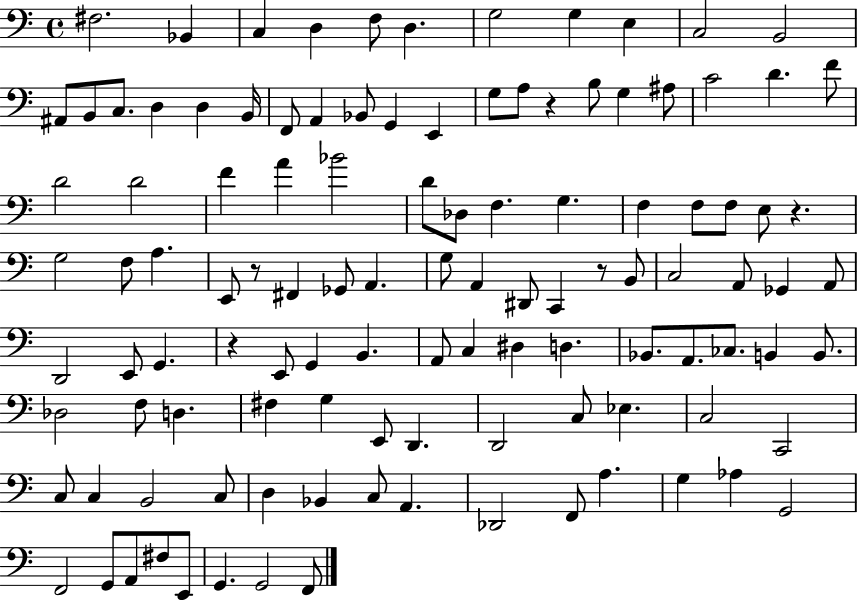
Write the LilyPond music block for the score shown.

{
  \clef bass
  \time 4/4
  \defaultTimeSignature
  \key c \major
  fis2. bes,4 | c4 d4 f8 d4. | g2 g4 e4 | c2 b,2 | \break ais,8 b,8 c8. d4 d4 b,16 | f,8 a,4 bes,8 g,4 e,4 | g8 a8 r4 b8 g4 ais8 | c'2 d'4. f'8 | \break d'2 d'2 | f'4 a'4 bes'2 | d'8 des8 f4. g4. | f4 f8 f8 e8 r4. | \break g2 f8 a4. | e,8 r8 fis,4 ges,8 a,4. | g8 a,4 dis,8 c,4 r8 b,8 | c2 a,8 ges,4 a,8 | \break d,2 e,8 g,4. | r4 e,8 g,4 b,4. | a,8 c4 dis4 d4. | bes,8. a,8. ces8. b,4 b,8. | \break des2 f8 d4. | fis4 g4 e,8 d,4. | d,2 c8 ees4. | c2 c,2 | \break c8 c4 b,2 c8 | d4 bes,4 c8 a,4. | des,2 f,8 a4. | g4 aes4 g,2 | \break f,2 g,8 a,8 fis8 e,8 | g,4. g,2 f,8 | \bar "|."
}